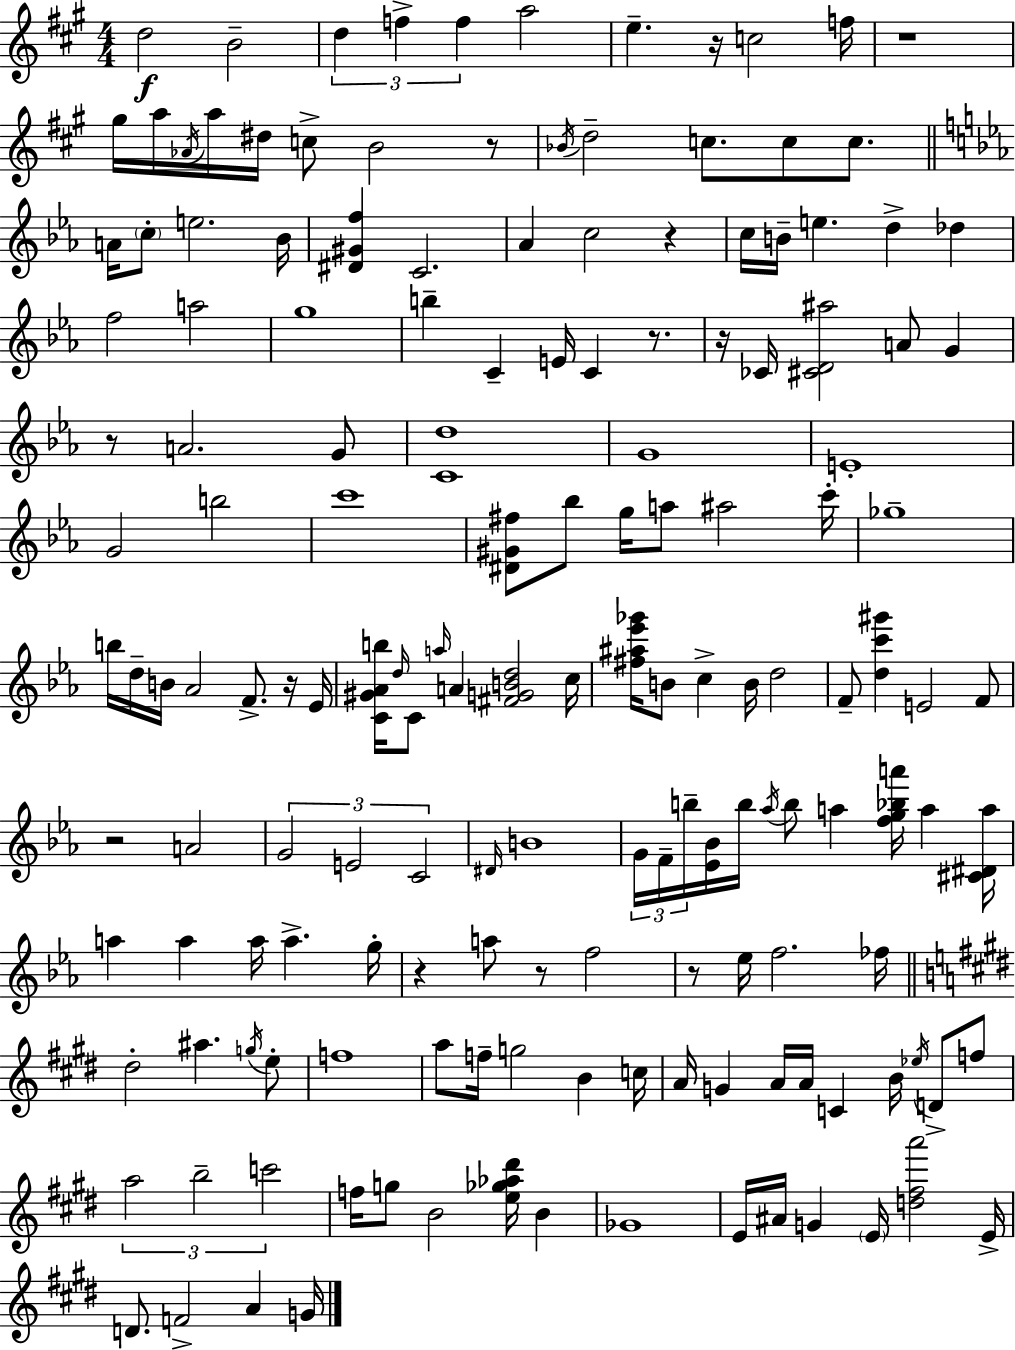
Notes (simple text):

D5/h B4/h 3(D5/q F5/q F5/q) A5/h E5/q. R/s C5/h F5/s R/w G#5/s A5/s {Ab4/s} A5/s D#5/s C5/e B4/h R/e {Bb4/s} D5/h C5/e. C5/e C5/e. A4/s C5/e E5/h. Bb4/s [D#4,G#4,F5]/q C4/h. Ab4/q C5/h R/q C5/s B4/s E5/q. D5/q Db5/q F5/h A5/h G5/w B5/q C4/q E4/s C4/q R/e. R/s Cb4/s [C#4,D4,A#5]/h A4/e G4/q R/e A4/h. G4/e [C4,D5]/w G4/w E4/w G4/h B5/h C6/w [D#4,G#4,F#5]/e Bb5/e G5/s A5/e A#5/h C6/s Gb5/w B5/s D5/s B4/s Ab4/h F4/e. R/s Eb4/s [C4,G#4,Ab4,B5]/s {D5/s} C4/e {A5/s} A4/q [F#4,G4,B4,D5]/h C5/s [F#5,A#5,Eb6,Gb6]/s B4/e C5/q B4/s D5/h F4/e [D5,C6,G#6]/q E4/h F4/e R/h A4/h 3(G4/h E4/h C4/h) {D#4/s} B4/w 3(G4/s F4/s B5/s) [Eb4,Bb4]/s B5/s {Ab5/s} B5/e A5/q [F5,G5,Bb5,A6]/s A5/q [C#4,D#4,A5]/s A5/q A5/q A5/s A5/q. G5/s R/q A5/e R/e F5/h R/e Eb5/s F5/h. Fb5/s D#5/h A#5/q. {G5/s} E5/e F5/w A5/e F5/s G5/h B4/q C5/s A4/s G4/q A4/s A4/s C4/q B4/s {Eb5/s} D4/e F5/e 3(A5/h B5/h C6/h) F5/s G5/e B4/h [E5,Gb5,Ab5,D#6]/s B4/q Gb4/w E4/s A#4/s G4/q E4/s [D5,F#5,A6]/h E4/s D4/e. F4/h A4/q G4/s